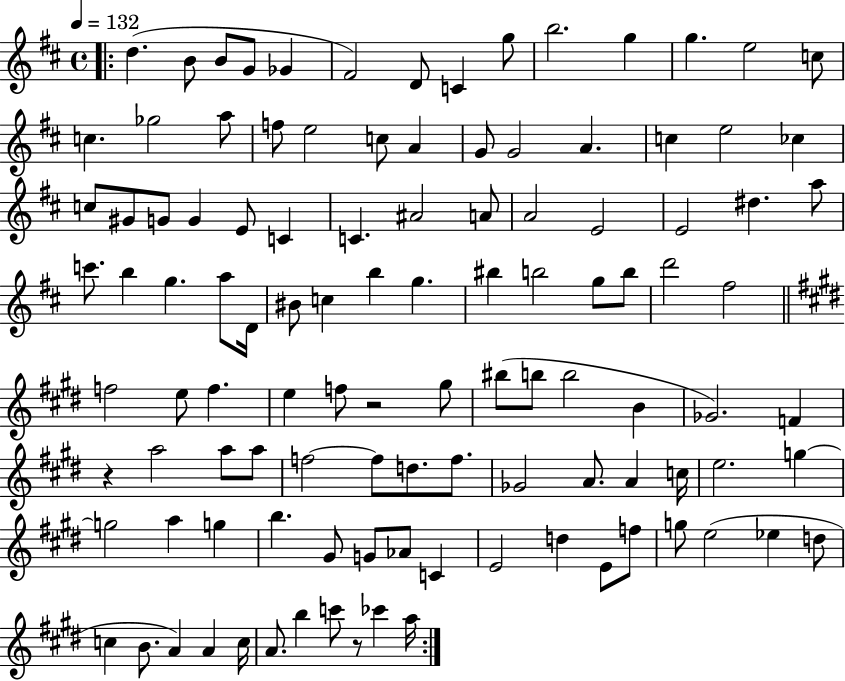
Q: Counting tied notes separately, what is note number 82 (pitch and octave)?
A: G5